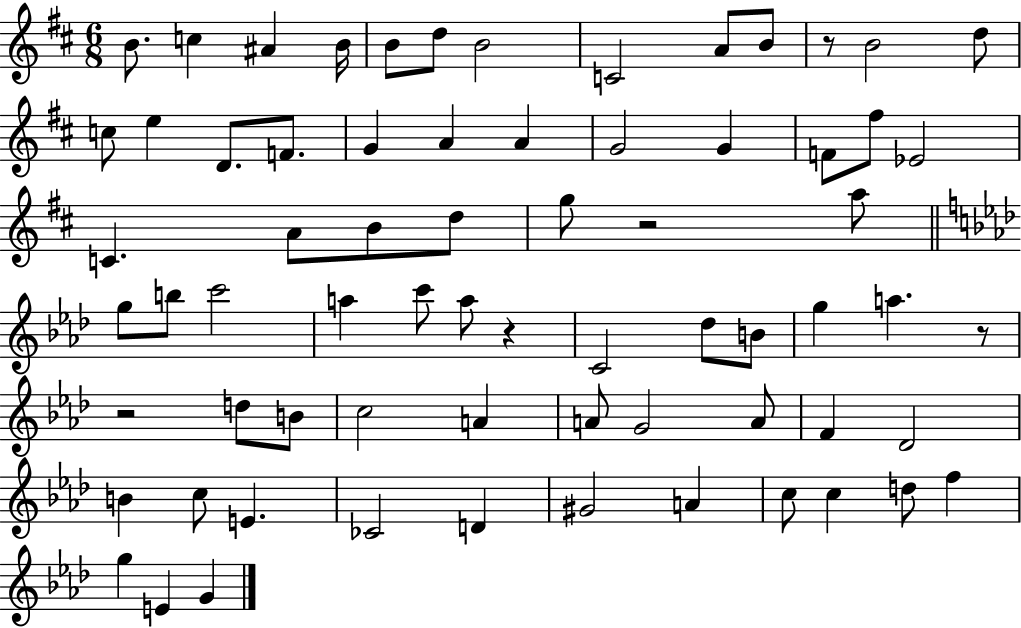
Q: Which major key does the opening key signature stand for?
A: D major